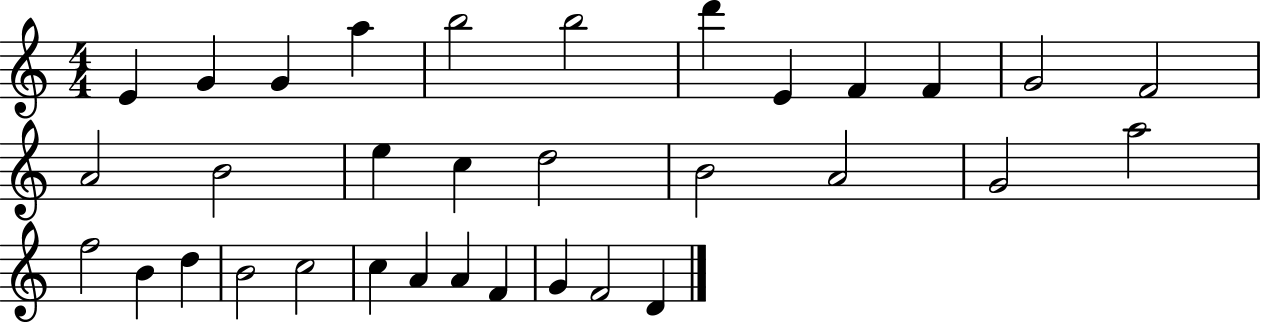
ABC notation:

X:1
T:
M:4/4
L:1/8
K:C
E2 G2 G2 a2 | b4 b4 | d'2 E2 F2 F2 | G4 F4 |
A4 B4 | e2 c2 d4 | B4 A4 | G4 a4 |
f4 B2 d2 | B4 c4 | c2 A2 A2 F2 | G2 F4 D2 |]